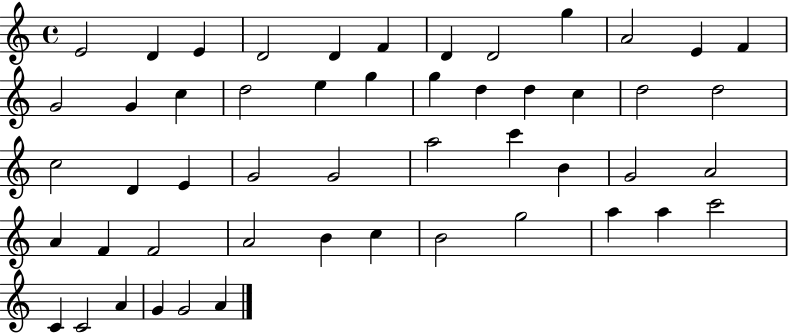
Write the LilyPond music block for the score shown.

{
  \clef treble
  \time 4/4
  \defaultTimeSignature
  \key c \major
  e'2 d'4 e'4 | d'2 d'4 f'4 | d'4 d'2 g''4 | a'2 e'4 f'4 | \break g'2 g'4 c''4 | d''2 e''4 g''4 | g''4 d''4 d''4 c''4 | d''2 d''2 | \break c''2 d'4 e'4 | g'2 g'2 | a''2 c'''4 b'4 | g'2 a'2 | \break a'4 f'4 f'2 | a'2 b'4 c''4 | b'2 g''2 | a''4 a''4 c'''2 | \break c'4 c'2 a'4 | g'4 g'2 a'4 | \bar "|."
}